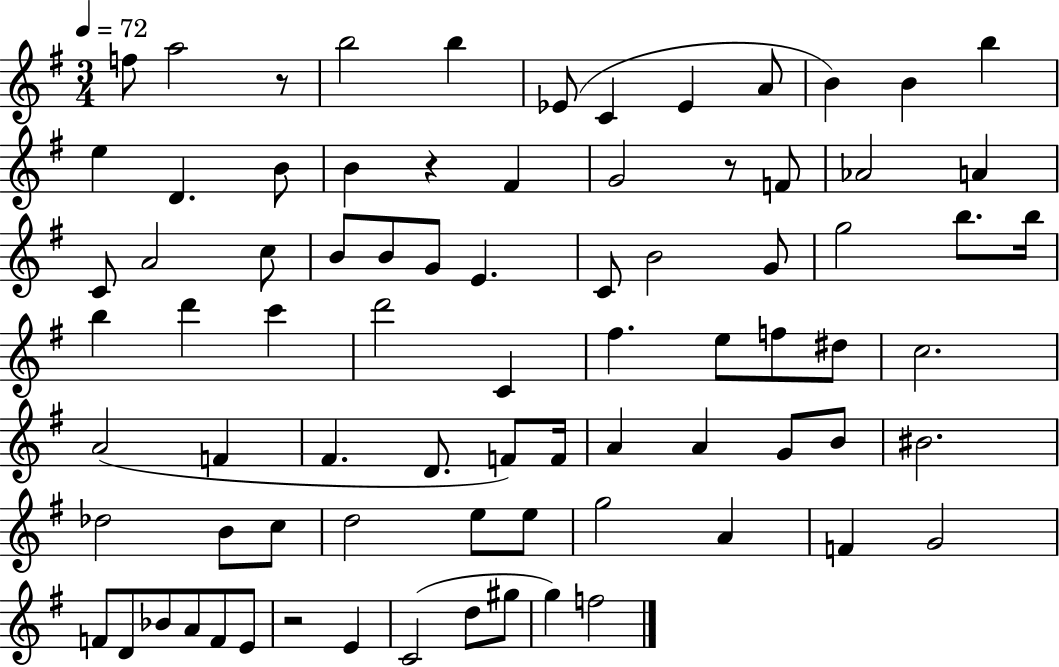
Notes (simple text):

F5/e A5/h R/e B5/h B5/q Eb4/e C4/q Eb4/q A4/e B4/q B4/q B5/q E5/q D4/q. B4/e B4/q R/q F#4/q G4/h R/e F4/e Ab4/h A4/q C4/e A4/h C5/e B4/e B4/e G4/e E4/q. C4/e B4/h G4/e G5/h B5/e. B5/s B5/q D6/q C6/q D6/h C4/q F#5/q. E5/e F5/e D#5/e C5/h. A4/h F4/q F#4/q. D4/e. F4/e F4/s A4/q A4/q G4/e B4/e B#4/h. Db5/h B4/e C5/e D5/h E5/e E5/e G5/h A4/q F4/q G4/h F4/e D4/e Bb4/e A4/e F4/e E4/e R/h E4/q C4/h D5/e G#5/e G5/q F5/h